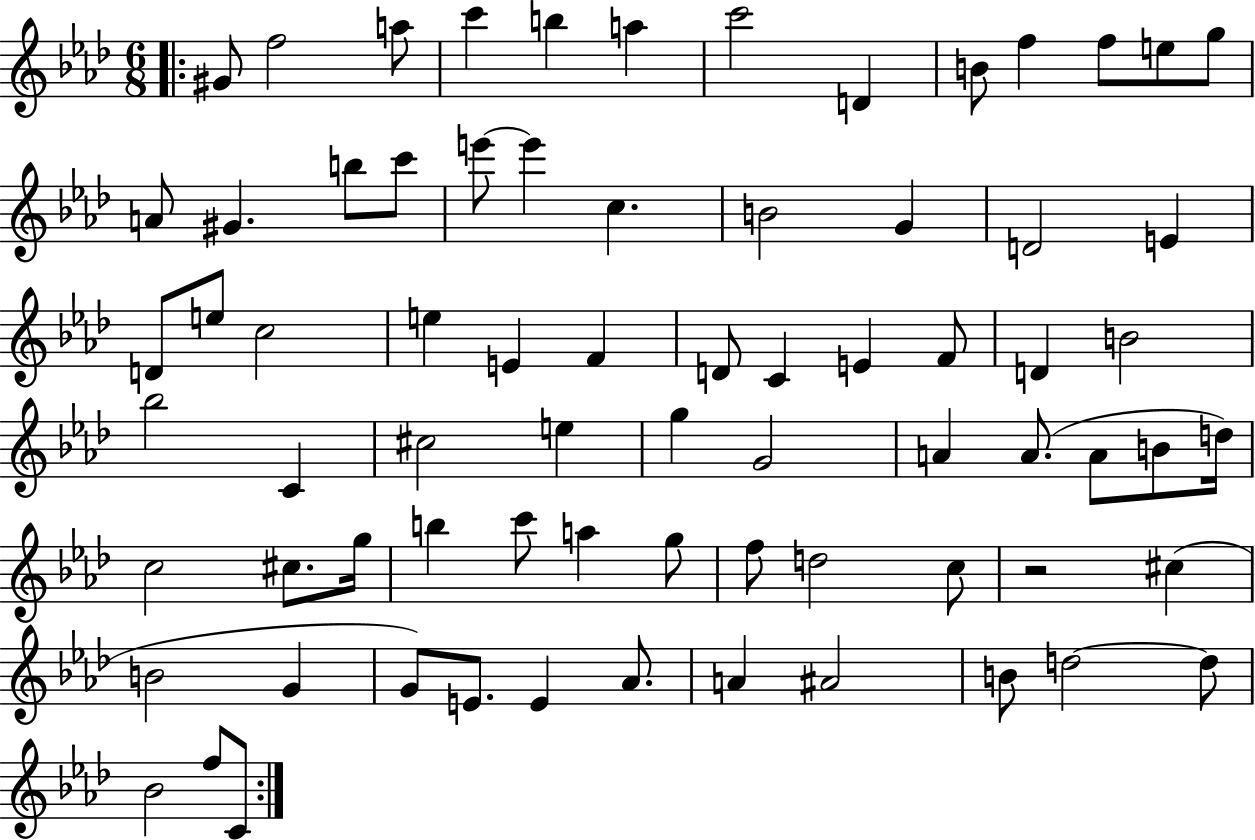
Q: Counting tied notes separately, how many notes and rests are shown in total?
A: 73